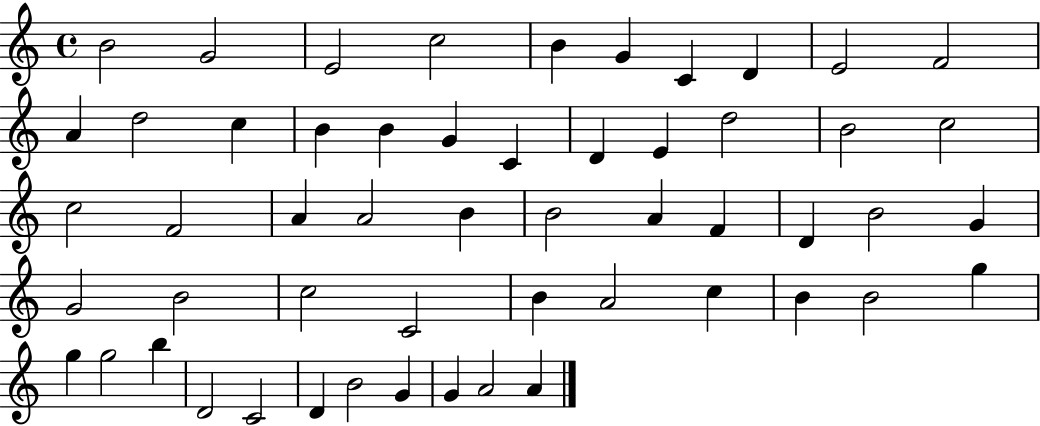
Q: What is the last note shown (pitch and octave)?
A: A4